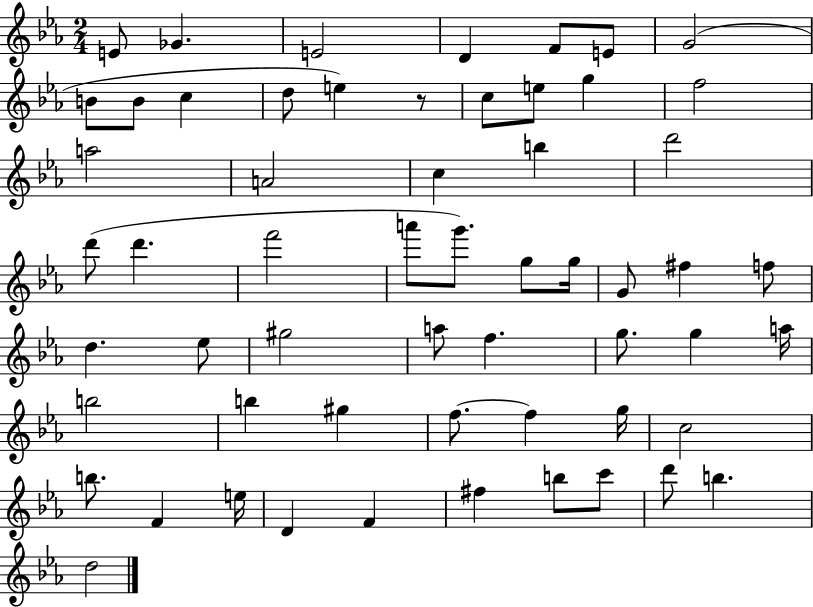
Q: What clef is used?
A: treble